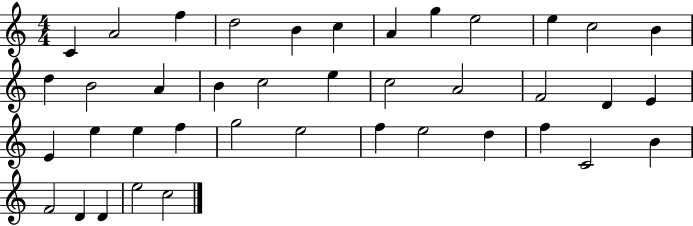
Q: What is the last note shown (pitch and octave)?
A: C5